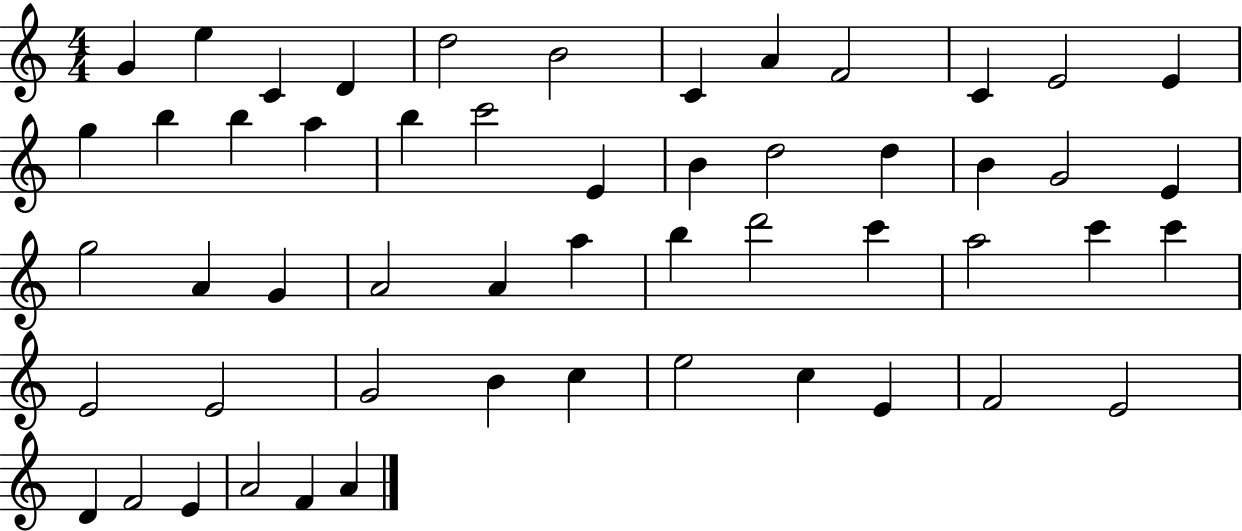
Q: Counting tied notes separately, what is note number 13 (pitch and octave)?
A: G5